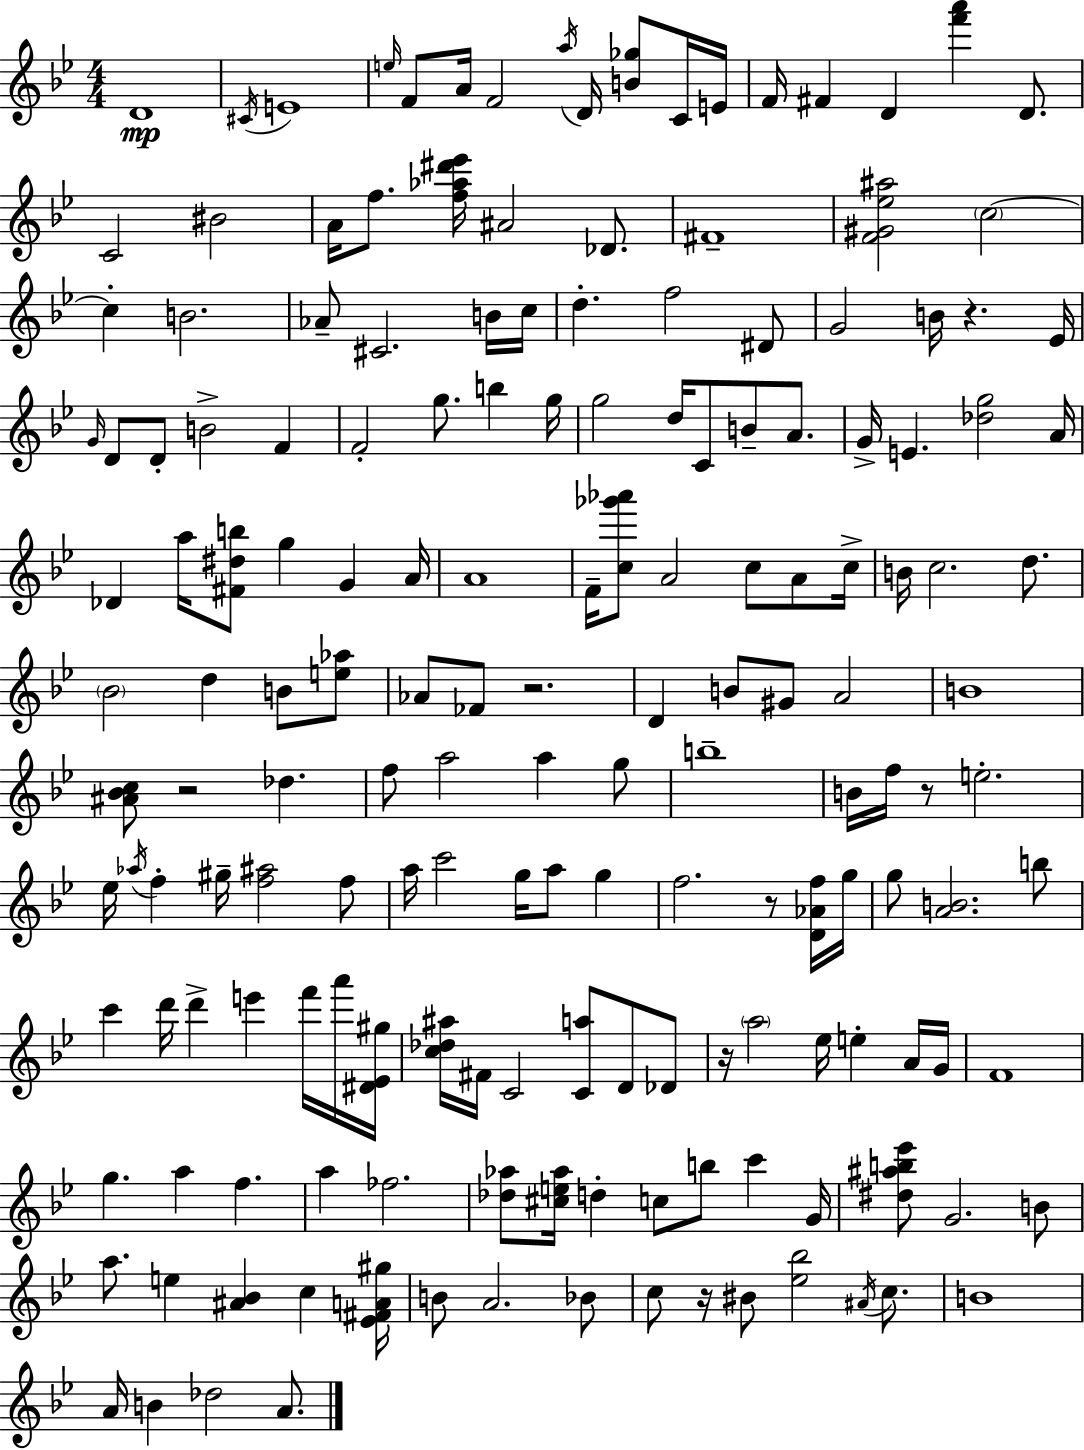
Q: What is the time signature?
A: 4/4